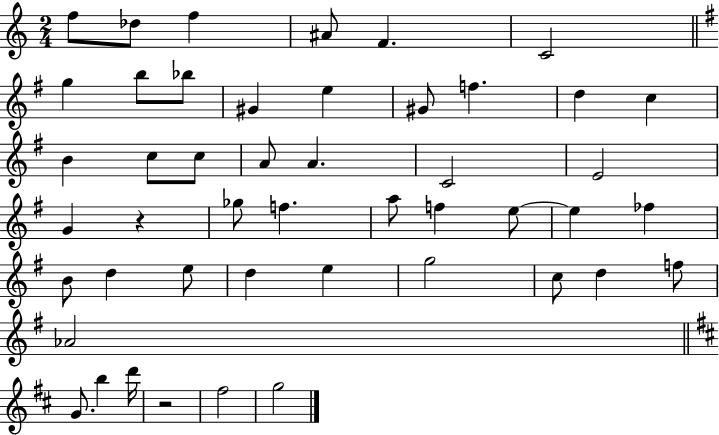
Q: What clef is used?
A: treble